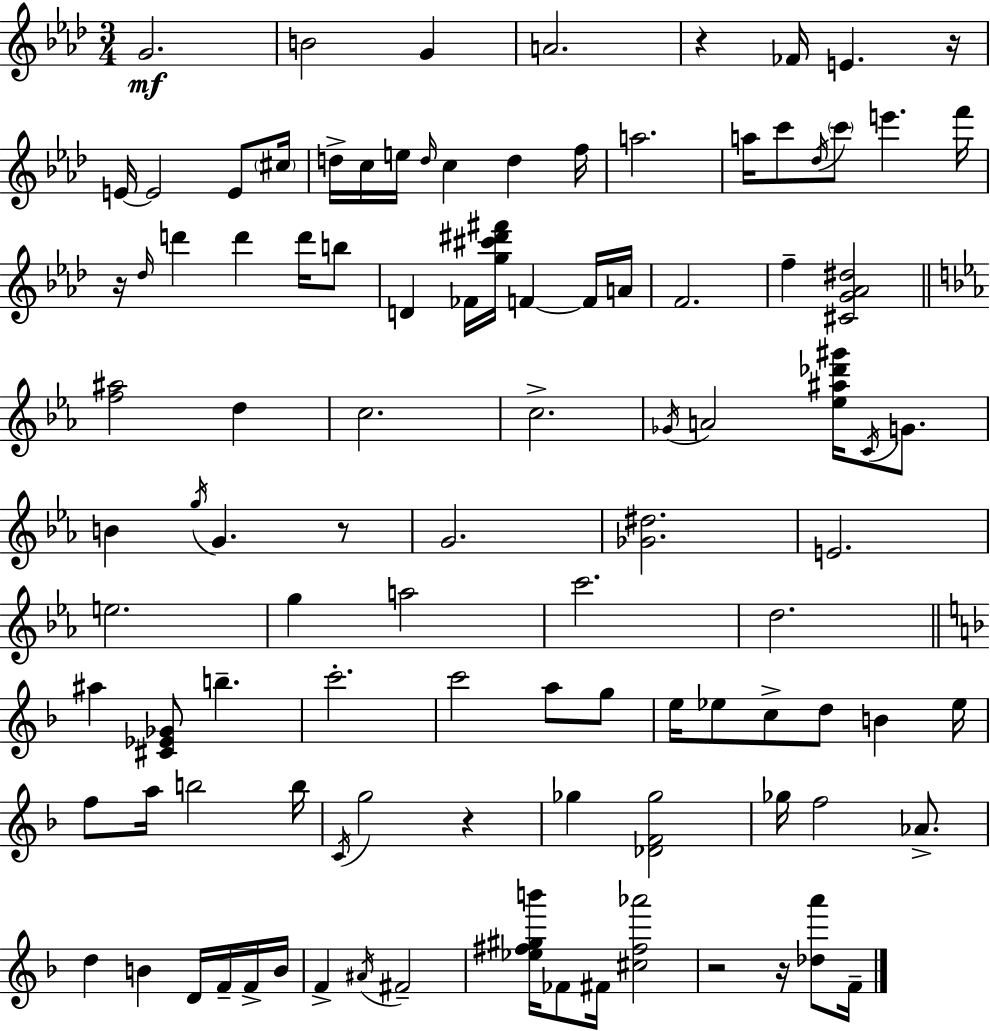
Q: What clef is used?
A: treble